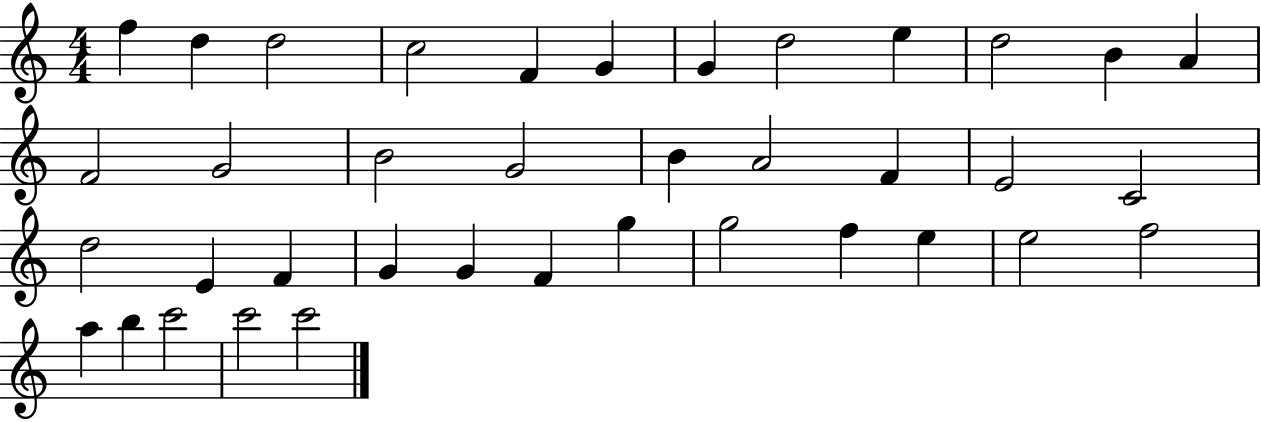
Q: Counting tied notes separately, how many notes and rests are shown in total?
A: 38